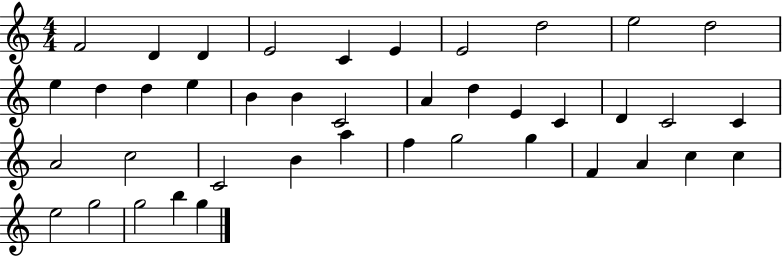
{
  \clef treble
  \numericTimeSignature
  \time 4/4
  \key c \major
  f'2 d'4 d'4 | e'2 c'4 e'4 | e'2 d''2 | e''2 d''2 | \break e''4 d''4 d''4 e''4 | b'4 b'4 c'2 | a'4 d''4 e'4 c'4 | d'4 c'2 c'4 | \break a'2 c''2 | c'2 b'4 a''4 | f''4 g''2 g''4 | f'4 a'4 c''4 c''4 | \break e''2 g''2 | g''2 b''4 g''4 | \bar "|."
}